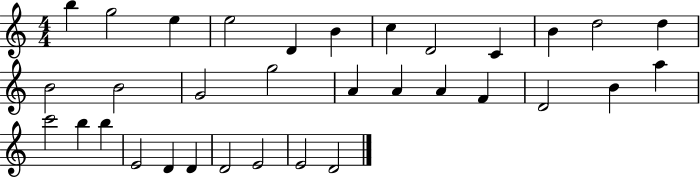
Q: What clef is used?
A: treble